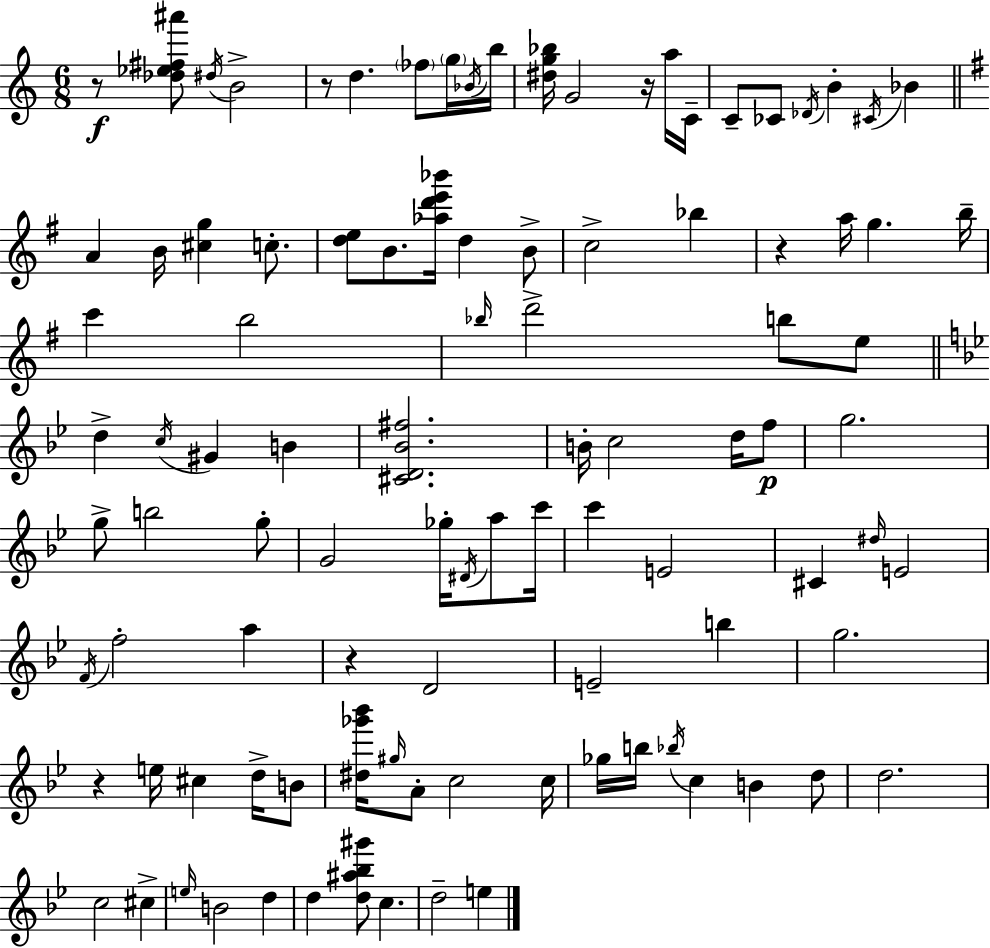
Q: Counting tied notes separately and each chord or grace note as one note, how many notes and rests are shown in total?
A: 100